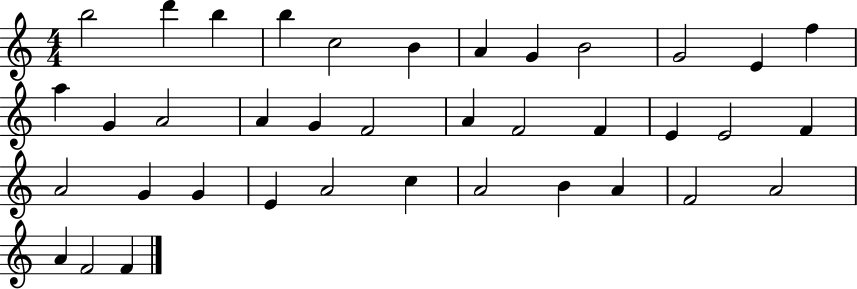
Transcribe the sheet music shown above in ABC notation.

X:1
T:
M:4/4
L:1/8
K:C
b4 d'2 b2 | b2 c4 B2 | A2 G2 B4 | G4 E2 f2 |
a2 G2 A4 | A2 G2 F4 | A2 F4 F2 | E2 E4 F2 |
A4 G2 G2 | E2 A4 c2 | A4 B2 A2 | F4 A4 |
A2 F4 F2 |]